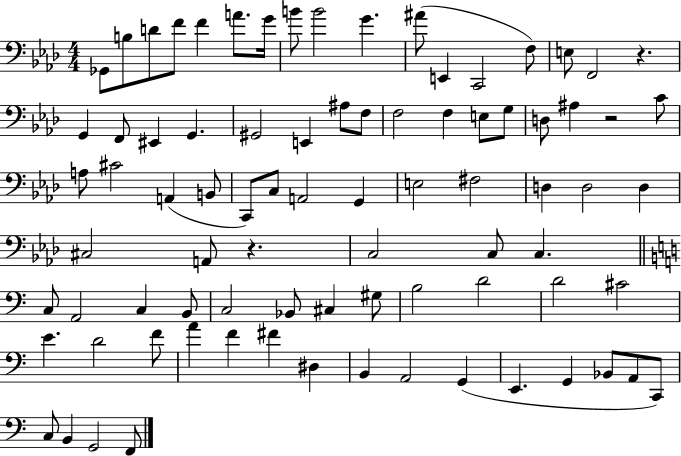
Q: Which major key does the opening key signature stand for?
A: Ab major